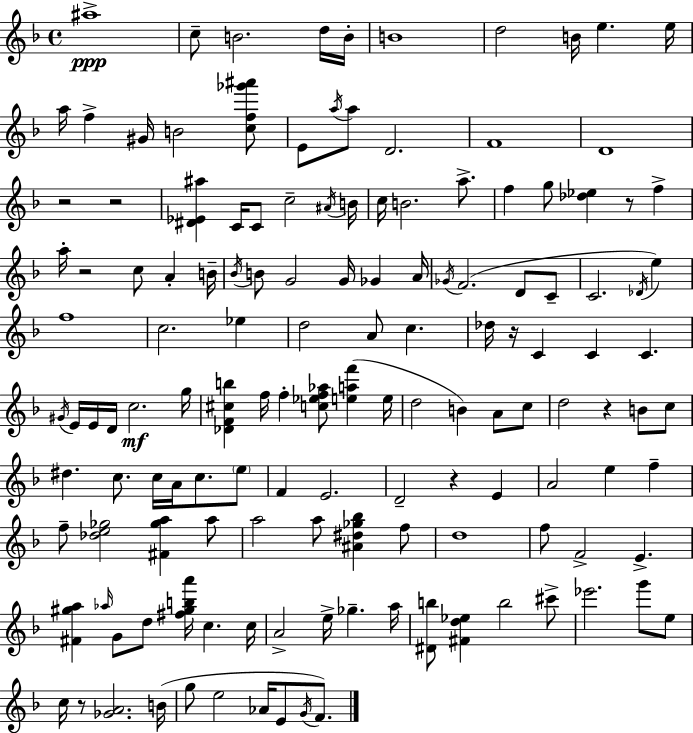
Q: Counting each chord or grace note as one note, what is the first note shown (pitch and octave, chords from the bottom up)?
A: A#5